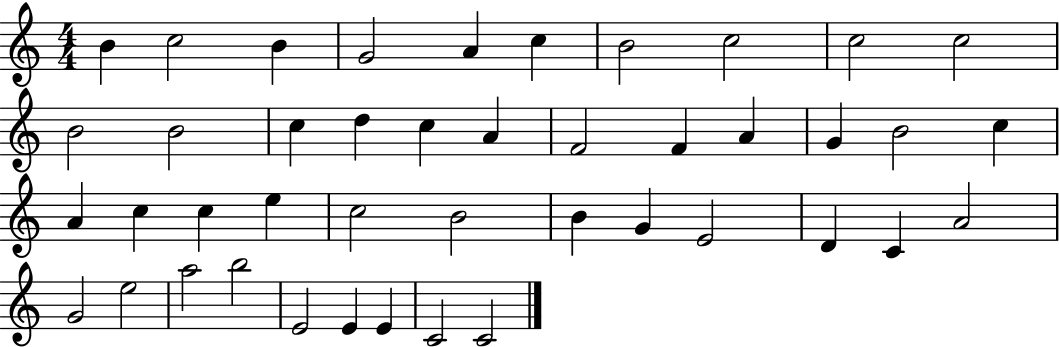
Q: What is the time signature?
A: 4/4